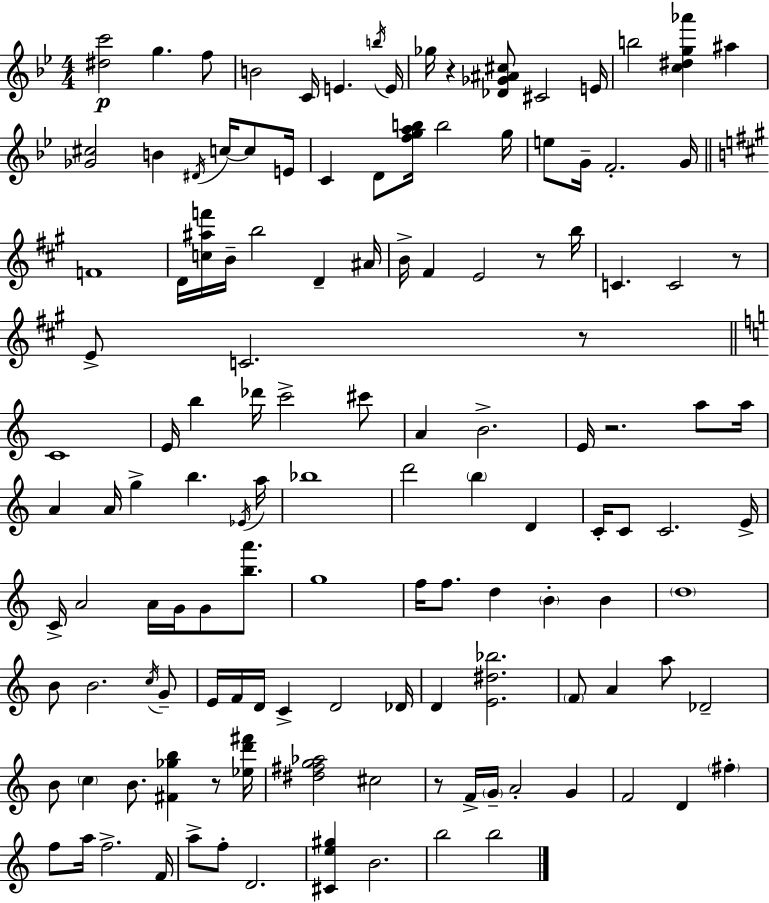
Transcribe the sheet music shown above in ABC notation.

X:1
T:
M:4/4
L:1/8
K:Bb
!p![^dc']4 g3 f | =B4 C/2 =E3 {/=b/2} =E/2 | _g/2 z2 [_D_G^A^c] ^C4 =E/2 | =b4 [c^dg_a']2 ^a2 |
[_G^c]4 =B2 {/^D/2} =c/2- =c =E/2 | C2 D [fga=b]/2 =b4 g/2 | =e !tenuto!G/2 .F6 G/2 ||
K:A
=F8 | D/2 [=c^a=f']/2 !tenuto!B/2 b4 !tenuto!D2 ^A/2 | !accent!B/2 F2 E4 z b/2 | =C3 =C4 z |
!accent!E =C6 z ||
K:Am
C8 | E/2 b2 _d'/2 !accent!c'4 ^c' | A2 !accent!B6 | E/2 z6 a a/2 |
A2 A/2 !accent!g2 b3 {/_E/2} a/2 | _b8 | d'4 b2 D2 | .C/2 C C6 !accent!E/2 |
!accent!C/2 A4 A/2 G/2 G [ba']3/2 | g8 | f/2 f3/2 d2 .B2 B2 | d8 |
B B6 {/c/2} !tenuto!G | E/2 F/2 D/2 !accent!C2 D4 _D/2 | D2 [E^d_b]6 | F A2 a !tenuto!_D4 |
B c2 B3/2 [^F_gb]2 z [_ed'^f']/2 | [^d^fg_a]4 ^c4 | z !accent!F/2 !tenuto!G/2 .A4 G2 | F4 D2 .^f2 |
f a/2 !accent!f6 F/2 | !accent!a .f D6 | [^Ce^g]2 B6 | b4 b4 |]